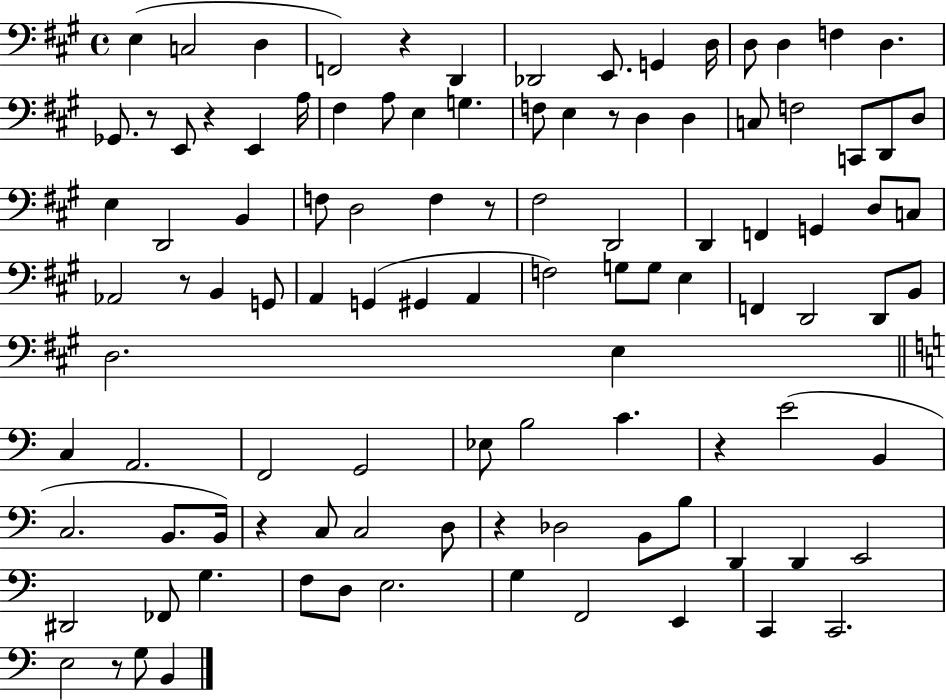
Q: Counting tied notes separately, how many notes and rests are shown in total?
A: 105